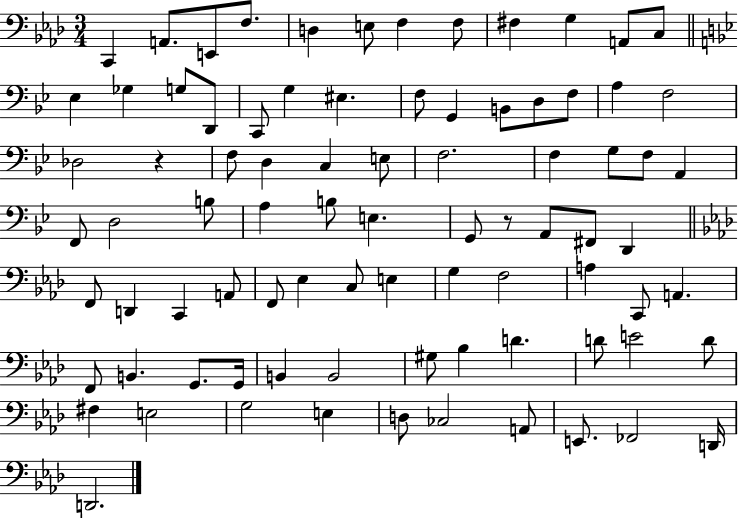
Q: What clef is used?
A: bass